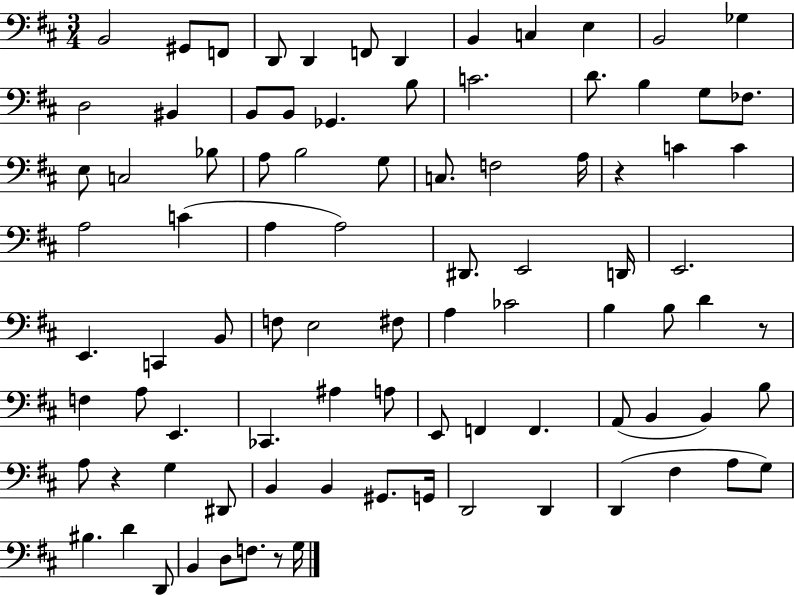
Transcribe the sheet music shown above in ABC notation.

X:1
T:
M:3/4
L:1/8
K:D clef=bass
B,,4 ^G,, =F,, | D,, D,,2 =F,, D,,2 | B,,2 =C,2 E,2 | B,,4 _G,2 |
D,4 ^B,,2 | B,, B,, _G,,3 B, | =C6 | D3/2 B,2 G, _F,3/2 |
E, =C,4 _B, | A, B,4 G, | =C,3/2 =F,4 A,/2 | z2 =C2 =C2 |
A,4 (=C2 | A,2 A,4) | ^D,,3/2 E,,4 =D,,/2 | E,,6 |
E,,3 =C,,2 B,, | =F, E,4 ^F, | A,2 _C4 | B,2 B, D2 z |
=F,2 A, E,,3 | _C,,3 ^A,2 =A, | E,, =F,,2 =F,,3 | (A,, B,,2 B,,2) B, |
A, z2 G,2 ^D,, | B,,2 B,,2 ^G,,3/2 =G,,/2 | D,,4 D,,2 | (D,,2 F,2 A, G,) |
^B,3 D2 D,, | B,,2 D, =F,3/2 z G,/2 |]